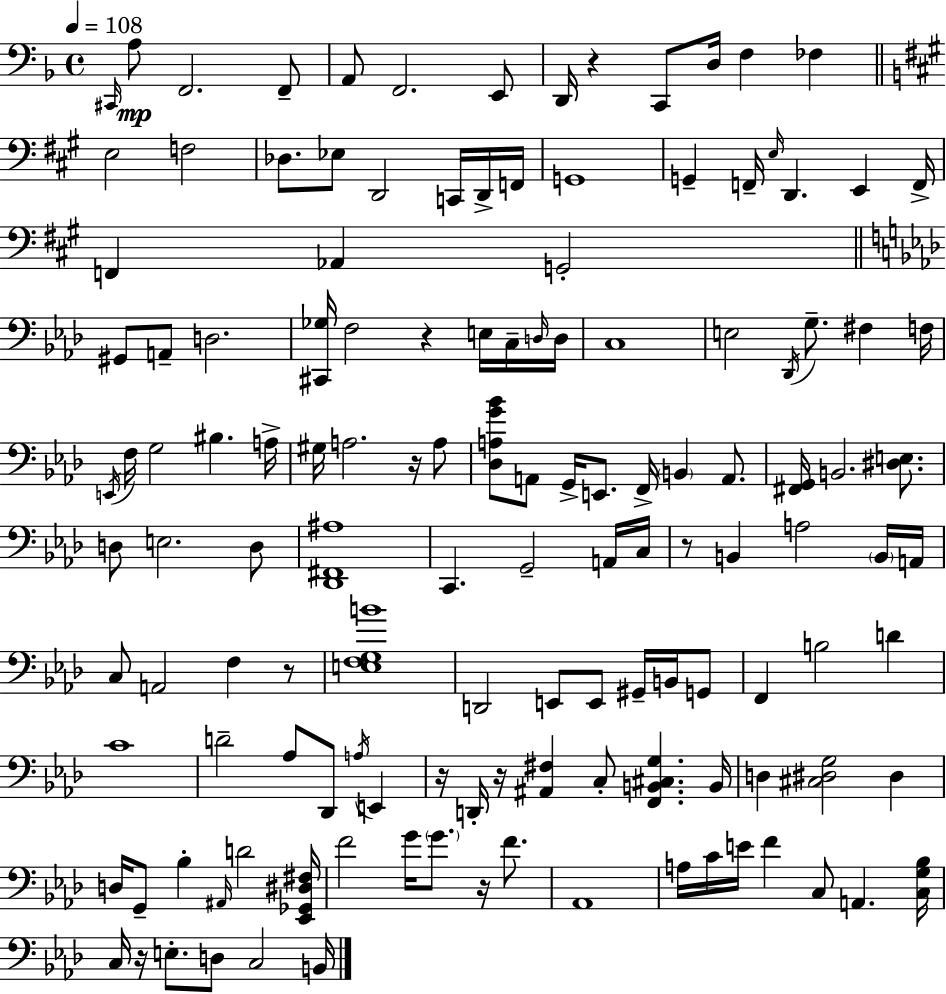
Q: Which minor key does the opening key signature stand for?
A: D minor